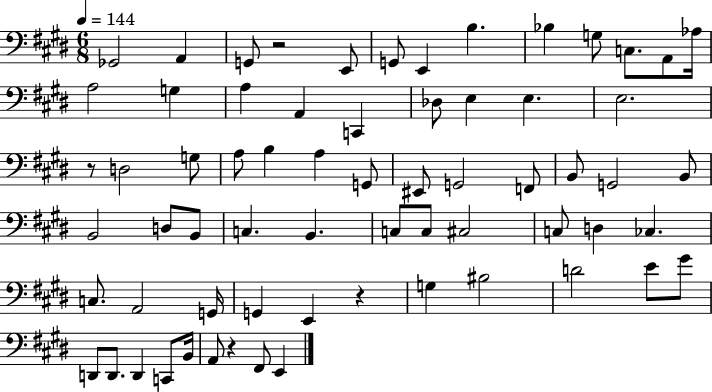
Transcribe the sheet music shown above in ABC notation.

X:1
T:
M:6/8
L:1/8
Q:1/4=144
K:E clef=bass
_G,,4 A,,2 | =G,, z4 E,, | =G,, E,,2 B,3 | _B,2 =G, =C,3/2 A,, _A,/2 |
A,4 =G,2 | A,2 A,,2 =C,,2 | _D, E,2 E,3 | E,6 |
z =D,4 =G, | A, B,2 A,2 =G,, | ^E,, =G,,4 =F,, | B,, =G,,4 B,, |
B,,4 =D, B,, | =C,3 B,,3 | =C, =C, ^C,4 | =C, =D,2 _C,3 |
=C,3/2 A,,4 =G,,/2 | =G,,2 E,,2 z2 | =G,2 ^B,4 | =D4 E G |
=D,, =D,,3/2 =D,,2 =C,, B,,/2 | A,, z2 F,, E,,2 |]